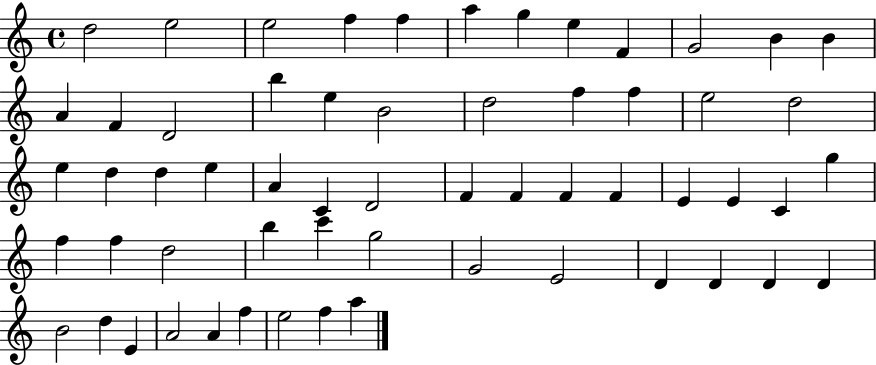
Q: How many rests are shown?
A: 0